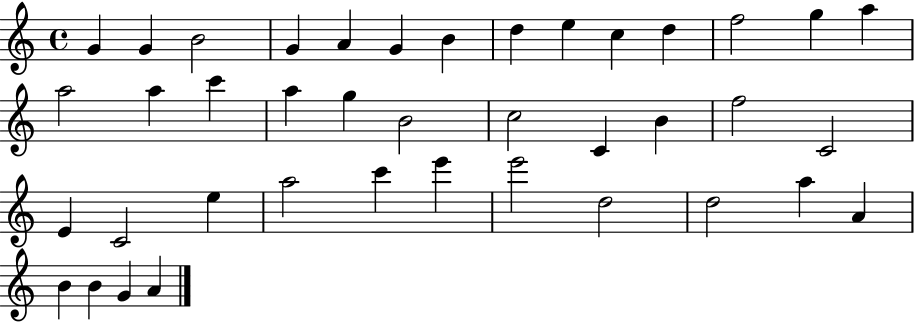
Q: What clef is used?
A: treble